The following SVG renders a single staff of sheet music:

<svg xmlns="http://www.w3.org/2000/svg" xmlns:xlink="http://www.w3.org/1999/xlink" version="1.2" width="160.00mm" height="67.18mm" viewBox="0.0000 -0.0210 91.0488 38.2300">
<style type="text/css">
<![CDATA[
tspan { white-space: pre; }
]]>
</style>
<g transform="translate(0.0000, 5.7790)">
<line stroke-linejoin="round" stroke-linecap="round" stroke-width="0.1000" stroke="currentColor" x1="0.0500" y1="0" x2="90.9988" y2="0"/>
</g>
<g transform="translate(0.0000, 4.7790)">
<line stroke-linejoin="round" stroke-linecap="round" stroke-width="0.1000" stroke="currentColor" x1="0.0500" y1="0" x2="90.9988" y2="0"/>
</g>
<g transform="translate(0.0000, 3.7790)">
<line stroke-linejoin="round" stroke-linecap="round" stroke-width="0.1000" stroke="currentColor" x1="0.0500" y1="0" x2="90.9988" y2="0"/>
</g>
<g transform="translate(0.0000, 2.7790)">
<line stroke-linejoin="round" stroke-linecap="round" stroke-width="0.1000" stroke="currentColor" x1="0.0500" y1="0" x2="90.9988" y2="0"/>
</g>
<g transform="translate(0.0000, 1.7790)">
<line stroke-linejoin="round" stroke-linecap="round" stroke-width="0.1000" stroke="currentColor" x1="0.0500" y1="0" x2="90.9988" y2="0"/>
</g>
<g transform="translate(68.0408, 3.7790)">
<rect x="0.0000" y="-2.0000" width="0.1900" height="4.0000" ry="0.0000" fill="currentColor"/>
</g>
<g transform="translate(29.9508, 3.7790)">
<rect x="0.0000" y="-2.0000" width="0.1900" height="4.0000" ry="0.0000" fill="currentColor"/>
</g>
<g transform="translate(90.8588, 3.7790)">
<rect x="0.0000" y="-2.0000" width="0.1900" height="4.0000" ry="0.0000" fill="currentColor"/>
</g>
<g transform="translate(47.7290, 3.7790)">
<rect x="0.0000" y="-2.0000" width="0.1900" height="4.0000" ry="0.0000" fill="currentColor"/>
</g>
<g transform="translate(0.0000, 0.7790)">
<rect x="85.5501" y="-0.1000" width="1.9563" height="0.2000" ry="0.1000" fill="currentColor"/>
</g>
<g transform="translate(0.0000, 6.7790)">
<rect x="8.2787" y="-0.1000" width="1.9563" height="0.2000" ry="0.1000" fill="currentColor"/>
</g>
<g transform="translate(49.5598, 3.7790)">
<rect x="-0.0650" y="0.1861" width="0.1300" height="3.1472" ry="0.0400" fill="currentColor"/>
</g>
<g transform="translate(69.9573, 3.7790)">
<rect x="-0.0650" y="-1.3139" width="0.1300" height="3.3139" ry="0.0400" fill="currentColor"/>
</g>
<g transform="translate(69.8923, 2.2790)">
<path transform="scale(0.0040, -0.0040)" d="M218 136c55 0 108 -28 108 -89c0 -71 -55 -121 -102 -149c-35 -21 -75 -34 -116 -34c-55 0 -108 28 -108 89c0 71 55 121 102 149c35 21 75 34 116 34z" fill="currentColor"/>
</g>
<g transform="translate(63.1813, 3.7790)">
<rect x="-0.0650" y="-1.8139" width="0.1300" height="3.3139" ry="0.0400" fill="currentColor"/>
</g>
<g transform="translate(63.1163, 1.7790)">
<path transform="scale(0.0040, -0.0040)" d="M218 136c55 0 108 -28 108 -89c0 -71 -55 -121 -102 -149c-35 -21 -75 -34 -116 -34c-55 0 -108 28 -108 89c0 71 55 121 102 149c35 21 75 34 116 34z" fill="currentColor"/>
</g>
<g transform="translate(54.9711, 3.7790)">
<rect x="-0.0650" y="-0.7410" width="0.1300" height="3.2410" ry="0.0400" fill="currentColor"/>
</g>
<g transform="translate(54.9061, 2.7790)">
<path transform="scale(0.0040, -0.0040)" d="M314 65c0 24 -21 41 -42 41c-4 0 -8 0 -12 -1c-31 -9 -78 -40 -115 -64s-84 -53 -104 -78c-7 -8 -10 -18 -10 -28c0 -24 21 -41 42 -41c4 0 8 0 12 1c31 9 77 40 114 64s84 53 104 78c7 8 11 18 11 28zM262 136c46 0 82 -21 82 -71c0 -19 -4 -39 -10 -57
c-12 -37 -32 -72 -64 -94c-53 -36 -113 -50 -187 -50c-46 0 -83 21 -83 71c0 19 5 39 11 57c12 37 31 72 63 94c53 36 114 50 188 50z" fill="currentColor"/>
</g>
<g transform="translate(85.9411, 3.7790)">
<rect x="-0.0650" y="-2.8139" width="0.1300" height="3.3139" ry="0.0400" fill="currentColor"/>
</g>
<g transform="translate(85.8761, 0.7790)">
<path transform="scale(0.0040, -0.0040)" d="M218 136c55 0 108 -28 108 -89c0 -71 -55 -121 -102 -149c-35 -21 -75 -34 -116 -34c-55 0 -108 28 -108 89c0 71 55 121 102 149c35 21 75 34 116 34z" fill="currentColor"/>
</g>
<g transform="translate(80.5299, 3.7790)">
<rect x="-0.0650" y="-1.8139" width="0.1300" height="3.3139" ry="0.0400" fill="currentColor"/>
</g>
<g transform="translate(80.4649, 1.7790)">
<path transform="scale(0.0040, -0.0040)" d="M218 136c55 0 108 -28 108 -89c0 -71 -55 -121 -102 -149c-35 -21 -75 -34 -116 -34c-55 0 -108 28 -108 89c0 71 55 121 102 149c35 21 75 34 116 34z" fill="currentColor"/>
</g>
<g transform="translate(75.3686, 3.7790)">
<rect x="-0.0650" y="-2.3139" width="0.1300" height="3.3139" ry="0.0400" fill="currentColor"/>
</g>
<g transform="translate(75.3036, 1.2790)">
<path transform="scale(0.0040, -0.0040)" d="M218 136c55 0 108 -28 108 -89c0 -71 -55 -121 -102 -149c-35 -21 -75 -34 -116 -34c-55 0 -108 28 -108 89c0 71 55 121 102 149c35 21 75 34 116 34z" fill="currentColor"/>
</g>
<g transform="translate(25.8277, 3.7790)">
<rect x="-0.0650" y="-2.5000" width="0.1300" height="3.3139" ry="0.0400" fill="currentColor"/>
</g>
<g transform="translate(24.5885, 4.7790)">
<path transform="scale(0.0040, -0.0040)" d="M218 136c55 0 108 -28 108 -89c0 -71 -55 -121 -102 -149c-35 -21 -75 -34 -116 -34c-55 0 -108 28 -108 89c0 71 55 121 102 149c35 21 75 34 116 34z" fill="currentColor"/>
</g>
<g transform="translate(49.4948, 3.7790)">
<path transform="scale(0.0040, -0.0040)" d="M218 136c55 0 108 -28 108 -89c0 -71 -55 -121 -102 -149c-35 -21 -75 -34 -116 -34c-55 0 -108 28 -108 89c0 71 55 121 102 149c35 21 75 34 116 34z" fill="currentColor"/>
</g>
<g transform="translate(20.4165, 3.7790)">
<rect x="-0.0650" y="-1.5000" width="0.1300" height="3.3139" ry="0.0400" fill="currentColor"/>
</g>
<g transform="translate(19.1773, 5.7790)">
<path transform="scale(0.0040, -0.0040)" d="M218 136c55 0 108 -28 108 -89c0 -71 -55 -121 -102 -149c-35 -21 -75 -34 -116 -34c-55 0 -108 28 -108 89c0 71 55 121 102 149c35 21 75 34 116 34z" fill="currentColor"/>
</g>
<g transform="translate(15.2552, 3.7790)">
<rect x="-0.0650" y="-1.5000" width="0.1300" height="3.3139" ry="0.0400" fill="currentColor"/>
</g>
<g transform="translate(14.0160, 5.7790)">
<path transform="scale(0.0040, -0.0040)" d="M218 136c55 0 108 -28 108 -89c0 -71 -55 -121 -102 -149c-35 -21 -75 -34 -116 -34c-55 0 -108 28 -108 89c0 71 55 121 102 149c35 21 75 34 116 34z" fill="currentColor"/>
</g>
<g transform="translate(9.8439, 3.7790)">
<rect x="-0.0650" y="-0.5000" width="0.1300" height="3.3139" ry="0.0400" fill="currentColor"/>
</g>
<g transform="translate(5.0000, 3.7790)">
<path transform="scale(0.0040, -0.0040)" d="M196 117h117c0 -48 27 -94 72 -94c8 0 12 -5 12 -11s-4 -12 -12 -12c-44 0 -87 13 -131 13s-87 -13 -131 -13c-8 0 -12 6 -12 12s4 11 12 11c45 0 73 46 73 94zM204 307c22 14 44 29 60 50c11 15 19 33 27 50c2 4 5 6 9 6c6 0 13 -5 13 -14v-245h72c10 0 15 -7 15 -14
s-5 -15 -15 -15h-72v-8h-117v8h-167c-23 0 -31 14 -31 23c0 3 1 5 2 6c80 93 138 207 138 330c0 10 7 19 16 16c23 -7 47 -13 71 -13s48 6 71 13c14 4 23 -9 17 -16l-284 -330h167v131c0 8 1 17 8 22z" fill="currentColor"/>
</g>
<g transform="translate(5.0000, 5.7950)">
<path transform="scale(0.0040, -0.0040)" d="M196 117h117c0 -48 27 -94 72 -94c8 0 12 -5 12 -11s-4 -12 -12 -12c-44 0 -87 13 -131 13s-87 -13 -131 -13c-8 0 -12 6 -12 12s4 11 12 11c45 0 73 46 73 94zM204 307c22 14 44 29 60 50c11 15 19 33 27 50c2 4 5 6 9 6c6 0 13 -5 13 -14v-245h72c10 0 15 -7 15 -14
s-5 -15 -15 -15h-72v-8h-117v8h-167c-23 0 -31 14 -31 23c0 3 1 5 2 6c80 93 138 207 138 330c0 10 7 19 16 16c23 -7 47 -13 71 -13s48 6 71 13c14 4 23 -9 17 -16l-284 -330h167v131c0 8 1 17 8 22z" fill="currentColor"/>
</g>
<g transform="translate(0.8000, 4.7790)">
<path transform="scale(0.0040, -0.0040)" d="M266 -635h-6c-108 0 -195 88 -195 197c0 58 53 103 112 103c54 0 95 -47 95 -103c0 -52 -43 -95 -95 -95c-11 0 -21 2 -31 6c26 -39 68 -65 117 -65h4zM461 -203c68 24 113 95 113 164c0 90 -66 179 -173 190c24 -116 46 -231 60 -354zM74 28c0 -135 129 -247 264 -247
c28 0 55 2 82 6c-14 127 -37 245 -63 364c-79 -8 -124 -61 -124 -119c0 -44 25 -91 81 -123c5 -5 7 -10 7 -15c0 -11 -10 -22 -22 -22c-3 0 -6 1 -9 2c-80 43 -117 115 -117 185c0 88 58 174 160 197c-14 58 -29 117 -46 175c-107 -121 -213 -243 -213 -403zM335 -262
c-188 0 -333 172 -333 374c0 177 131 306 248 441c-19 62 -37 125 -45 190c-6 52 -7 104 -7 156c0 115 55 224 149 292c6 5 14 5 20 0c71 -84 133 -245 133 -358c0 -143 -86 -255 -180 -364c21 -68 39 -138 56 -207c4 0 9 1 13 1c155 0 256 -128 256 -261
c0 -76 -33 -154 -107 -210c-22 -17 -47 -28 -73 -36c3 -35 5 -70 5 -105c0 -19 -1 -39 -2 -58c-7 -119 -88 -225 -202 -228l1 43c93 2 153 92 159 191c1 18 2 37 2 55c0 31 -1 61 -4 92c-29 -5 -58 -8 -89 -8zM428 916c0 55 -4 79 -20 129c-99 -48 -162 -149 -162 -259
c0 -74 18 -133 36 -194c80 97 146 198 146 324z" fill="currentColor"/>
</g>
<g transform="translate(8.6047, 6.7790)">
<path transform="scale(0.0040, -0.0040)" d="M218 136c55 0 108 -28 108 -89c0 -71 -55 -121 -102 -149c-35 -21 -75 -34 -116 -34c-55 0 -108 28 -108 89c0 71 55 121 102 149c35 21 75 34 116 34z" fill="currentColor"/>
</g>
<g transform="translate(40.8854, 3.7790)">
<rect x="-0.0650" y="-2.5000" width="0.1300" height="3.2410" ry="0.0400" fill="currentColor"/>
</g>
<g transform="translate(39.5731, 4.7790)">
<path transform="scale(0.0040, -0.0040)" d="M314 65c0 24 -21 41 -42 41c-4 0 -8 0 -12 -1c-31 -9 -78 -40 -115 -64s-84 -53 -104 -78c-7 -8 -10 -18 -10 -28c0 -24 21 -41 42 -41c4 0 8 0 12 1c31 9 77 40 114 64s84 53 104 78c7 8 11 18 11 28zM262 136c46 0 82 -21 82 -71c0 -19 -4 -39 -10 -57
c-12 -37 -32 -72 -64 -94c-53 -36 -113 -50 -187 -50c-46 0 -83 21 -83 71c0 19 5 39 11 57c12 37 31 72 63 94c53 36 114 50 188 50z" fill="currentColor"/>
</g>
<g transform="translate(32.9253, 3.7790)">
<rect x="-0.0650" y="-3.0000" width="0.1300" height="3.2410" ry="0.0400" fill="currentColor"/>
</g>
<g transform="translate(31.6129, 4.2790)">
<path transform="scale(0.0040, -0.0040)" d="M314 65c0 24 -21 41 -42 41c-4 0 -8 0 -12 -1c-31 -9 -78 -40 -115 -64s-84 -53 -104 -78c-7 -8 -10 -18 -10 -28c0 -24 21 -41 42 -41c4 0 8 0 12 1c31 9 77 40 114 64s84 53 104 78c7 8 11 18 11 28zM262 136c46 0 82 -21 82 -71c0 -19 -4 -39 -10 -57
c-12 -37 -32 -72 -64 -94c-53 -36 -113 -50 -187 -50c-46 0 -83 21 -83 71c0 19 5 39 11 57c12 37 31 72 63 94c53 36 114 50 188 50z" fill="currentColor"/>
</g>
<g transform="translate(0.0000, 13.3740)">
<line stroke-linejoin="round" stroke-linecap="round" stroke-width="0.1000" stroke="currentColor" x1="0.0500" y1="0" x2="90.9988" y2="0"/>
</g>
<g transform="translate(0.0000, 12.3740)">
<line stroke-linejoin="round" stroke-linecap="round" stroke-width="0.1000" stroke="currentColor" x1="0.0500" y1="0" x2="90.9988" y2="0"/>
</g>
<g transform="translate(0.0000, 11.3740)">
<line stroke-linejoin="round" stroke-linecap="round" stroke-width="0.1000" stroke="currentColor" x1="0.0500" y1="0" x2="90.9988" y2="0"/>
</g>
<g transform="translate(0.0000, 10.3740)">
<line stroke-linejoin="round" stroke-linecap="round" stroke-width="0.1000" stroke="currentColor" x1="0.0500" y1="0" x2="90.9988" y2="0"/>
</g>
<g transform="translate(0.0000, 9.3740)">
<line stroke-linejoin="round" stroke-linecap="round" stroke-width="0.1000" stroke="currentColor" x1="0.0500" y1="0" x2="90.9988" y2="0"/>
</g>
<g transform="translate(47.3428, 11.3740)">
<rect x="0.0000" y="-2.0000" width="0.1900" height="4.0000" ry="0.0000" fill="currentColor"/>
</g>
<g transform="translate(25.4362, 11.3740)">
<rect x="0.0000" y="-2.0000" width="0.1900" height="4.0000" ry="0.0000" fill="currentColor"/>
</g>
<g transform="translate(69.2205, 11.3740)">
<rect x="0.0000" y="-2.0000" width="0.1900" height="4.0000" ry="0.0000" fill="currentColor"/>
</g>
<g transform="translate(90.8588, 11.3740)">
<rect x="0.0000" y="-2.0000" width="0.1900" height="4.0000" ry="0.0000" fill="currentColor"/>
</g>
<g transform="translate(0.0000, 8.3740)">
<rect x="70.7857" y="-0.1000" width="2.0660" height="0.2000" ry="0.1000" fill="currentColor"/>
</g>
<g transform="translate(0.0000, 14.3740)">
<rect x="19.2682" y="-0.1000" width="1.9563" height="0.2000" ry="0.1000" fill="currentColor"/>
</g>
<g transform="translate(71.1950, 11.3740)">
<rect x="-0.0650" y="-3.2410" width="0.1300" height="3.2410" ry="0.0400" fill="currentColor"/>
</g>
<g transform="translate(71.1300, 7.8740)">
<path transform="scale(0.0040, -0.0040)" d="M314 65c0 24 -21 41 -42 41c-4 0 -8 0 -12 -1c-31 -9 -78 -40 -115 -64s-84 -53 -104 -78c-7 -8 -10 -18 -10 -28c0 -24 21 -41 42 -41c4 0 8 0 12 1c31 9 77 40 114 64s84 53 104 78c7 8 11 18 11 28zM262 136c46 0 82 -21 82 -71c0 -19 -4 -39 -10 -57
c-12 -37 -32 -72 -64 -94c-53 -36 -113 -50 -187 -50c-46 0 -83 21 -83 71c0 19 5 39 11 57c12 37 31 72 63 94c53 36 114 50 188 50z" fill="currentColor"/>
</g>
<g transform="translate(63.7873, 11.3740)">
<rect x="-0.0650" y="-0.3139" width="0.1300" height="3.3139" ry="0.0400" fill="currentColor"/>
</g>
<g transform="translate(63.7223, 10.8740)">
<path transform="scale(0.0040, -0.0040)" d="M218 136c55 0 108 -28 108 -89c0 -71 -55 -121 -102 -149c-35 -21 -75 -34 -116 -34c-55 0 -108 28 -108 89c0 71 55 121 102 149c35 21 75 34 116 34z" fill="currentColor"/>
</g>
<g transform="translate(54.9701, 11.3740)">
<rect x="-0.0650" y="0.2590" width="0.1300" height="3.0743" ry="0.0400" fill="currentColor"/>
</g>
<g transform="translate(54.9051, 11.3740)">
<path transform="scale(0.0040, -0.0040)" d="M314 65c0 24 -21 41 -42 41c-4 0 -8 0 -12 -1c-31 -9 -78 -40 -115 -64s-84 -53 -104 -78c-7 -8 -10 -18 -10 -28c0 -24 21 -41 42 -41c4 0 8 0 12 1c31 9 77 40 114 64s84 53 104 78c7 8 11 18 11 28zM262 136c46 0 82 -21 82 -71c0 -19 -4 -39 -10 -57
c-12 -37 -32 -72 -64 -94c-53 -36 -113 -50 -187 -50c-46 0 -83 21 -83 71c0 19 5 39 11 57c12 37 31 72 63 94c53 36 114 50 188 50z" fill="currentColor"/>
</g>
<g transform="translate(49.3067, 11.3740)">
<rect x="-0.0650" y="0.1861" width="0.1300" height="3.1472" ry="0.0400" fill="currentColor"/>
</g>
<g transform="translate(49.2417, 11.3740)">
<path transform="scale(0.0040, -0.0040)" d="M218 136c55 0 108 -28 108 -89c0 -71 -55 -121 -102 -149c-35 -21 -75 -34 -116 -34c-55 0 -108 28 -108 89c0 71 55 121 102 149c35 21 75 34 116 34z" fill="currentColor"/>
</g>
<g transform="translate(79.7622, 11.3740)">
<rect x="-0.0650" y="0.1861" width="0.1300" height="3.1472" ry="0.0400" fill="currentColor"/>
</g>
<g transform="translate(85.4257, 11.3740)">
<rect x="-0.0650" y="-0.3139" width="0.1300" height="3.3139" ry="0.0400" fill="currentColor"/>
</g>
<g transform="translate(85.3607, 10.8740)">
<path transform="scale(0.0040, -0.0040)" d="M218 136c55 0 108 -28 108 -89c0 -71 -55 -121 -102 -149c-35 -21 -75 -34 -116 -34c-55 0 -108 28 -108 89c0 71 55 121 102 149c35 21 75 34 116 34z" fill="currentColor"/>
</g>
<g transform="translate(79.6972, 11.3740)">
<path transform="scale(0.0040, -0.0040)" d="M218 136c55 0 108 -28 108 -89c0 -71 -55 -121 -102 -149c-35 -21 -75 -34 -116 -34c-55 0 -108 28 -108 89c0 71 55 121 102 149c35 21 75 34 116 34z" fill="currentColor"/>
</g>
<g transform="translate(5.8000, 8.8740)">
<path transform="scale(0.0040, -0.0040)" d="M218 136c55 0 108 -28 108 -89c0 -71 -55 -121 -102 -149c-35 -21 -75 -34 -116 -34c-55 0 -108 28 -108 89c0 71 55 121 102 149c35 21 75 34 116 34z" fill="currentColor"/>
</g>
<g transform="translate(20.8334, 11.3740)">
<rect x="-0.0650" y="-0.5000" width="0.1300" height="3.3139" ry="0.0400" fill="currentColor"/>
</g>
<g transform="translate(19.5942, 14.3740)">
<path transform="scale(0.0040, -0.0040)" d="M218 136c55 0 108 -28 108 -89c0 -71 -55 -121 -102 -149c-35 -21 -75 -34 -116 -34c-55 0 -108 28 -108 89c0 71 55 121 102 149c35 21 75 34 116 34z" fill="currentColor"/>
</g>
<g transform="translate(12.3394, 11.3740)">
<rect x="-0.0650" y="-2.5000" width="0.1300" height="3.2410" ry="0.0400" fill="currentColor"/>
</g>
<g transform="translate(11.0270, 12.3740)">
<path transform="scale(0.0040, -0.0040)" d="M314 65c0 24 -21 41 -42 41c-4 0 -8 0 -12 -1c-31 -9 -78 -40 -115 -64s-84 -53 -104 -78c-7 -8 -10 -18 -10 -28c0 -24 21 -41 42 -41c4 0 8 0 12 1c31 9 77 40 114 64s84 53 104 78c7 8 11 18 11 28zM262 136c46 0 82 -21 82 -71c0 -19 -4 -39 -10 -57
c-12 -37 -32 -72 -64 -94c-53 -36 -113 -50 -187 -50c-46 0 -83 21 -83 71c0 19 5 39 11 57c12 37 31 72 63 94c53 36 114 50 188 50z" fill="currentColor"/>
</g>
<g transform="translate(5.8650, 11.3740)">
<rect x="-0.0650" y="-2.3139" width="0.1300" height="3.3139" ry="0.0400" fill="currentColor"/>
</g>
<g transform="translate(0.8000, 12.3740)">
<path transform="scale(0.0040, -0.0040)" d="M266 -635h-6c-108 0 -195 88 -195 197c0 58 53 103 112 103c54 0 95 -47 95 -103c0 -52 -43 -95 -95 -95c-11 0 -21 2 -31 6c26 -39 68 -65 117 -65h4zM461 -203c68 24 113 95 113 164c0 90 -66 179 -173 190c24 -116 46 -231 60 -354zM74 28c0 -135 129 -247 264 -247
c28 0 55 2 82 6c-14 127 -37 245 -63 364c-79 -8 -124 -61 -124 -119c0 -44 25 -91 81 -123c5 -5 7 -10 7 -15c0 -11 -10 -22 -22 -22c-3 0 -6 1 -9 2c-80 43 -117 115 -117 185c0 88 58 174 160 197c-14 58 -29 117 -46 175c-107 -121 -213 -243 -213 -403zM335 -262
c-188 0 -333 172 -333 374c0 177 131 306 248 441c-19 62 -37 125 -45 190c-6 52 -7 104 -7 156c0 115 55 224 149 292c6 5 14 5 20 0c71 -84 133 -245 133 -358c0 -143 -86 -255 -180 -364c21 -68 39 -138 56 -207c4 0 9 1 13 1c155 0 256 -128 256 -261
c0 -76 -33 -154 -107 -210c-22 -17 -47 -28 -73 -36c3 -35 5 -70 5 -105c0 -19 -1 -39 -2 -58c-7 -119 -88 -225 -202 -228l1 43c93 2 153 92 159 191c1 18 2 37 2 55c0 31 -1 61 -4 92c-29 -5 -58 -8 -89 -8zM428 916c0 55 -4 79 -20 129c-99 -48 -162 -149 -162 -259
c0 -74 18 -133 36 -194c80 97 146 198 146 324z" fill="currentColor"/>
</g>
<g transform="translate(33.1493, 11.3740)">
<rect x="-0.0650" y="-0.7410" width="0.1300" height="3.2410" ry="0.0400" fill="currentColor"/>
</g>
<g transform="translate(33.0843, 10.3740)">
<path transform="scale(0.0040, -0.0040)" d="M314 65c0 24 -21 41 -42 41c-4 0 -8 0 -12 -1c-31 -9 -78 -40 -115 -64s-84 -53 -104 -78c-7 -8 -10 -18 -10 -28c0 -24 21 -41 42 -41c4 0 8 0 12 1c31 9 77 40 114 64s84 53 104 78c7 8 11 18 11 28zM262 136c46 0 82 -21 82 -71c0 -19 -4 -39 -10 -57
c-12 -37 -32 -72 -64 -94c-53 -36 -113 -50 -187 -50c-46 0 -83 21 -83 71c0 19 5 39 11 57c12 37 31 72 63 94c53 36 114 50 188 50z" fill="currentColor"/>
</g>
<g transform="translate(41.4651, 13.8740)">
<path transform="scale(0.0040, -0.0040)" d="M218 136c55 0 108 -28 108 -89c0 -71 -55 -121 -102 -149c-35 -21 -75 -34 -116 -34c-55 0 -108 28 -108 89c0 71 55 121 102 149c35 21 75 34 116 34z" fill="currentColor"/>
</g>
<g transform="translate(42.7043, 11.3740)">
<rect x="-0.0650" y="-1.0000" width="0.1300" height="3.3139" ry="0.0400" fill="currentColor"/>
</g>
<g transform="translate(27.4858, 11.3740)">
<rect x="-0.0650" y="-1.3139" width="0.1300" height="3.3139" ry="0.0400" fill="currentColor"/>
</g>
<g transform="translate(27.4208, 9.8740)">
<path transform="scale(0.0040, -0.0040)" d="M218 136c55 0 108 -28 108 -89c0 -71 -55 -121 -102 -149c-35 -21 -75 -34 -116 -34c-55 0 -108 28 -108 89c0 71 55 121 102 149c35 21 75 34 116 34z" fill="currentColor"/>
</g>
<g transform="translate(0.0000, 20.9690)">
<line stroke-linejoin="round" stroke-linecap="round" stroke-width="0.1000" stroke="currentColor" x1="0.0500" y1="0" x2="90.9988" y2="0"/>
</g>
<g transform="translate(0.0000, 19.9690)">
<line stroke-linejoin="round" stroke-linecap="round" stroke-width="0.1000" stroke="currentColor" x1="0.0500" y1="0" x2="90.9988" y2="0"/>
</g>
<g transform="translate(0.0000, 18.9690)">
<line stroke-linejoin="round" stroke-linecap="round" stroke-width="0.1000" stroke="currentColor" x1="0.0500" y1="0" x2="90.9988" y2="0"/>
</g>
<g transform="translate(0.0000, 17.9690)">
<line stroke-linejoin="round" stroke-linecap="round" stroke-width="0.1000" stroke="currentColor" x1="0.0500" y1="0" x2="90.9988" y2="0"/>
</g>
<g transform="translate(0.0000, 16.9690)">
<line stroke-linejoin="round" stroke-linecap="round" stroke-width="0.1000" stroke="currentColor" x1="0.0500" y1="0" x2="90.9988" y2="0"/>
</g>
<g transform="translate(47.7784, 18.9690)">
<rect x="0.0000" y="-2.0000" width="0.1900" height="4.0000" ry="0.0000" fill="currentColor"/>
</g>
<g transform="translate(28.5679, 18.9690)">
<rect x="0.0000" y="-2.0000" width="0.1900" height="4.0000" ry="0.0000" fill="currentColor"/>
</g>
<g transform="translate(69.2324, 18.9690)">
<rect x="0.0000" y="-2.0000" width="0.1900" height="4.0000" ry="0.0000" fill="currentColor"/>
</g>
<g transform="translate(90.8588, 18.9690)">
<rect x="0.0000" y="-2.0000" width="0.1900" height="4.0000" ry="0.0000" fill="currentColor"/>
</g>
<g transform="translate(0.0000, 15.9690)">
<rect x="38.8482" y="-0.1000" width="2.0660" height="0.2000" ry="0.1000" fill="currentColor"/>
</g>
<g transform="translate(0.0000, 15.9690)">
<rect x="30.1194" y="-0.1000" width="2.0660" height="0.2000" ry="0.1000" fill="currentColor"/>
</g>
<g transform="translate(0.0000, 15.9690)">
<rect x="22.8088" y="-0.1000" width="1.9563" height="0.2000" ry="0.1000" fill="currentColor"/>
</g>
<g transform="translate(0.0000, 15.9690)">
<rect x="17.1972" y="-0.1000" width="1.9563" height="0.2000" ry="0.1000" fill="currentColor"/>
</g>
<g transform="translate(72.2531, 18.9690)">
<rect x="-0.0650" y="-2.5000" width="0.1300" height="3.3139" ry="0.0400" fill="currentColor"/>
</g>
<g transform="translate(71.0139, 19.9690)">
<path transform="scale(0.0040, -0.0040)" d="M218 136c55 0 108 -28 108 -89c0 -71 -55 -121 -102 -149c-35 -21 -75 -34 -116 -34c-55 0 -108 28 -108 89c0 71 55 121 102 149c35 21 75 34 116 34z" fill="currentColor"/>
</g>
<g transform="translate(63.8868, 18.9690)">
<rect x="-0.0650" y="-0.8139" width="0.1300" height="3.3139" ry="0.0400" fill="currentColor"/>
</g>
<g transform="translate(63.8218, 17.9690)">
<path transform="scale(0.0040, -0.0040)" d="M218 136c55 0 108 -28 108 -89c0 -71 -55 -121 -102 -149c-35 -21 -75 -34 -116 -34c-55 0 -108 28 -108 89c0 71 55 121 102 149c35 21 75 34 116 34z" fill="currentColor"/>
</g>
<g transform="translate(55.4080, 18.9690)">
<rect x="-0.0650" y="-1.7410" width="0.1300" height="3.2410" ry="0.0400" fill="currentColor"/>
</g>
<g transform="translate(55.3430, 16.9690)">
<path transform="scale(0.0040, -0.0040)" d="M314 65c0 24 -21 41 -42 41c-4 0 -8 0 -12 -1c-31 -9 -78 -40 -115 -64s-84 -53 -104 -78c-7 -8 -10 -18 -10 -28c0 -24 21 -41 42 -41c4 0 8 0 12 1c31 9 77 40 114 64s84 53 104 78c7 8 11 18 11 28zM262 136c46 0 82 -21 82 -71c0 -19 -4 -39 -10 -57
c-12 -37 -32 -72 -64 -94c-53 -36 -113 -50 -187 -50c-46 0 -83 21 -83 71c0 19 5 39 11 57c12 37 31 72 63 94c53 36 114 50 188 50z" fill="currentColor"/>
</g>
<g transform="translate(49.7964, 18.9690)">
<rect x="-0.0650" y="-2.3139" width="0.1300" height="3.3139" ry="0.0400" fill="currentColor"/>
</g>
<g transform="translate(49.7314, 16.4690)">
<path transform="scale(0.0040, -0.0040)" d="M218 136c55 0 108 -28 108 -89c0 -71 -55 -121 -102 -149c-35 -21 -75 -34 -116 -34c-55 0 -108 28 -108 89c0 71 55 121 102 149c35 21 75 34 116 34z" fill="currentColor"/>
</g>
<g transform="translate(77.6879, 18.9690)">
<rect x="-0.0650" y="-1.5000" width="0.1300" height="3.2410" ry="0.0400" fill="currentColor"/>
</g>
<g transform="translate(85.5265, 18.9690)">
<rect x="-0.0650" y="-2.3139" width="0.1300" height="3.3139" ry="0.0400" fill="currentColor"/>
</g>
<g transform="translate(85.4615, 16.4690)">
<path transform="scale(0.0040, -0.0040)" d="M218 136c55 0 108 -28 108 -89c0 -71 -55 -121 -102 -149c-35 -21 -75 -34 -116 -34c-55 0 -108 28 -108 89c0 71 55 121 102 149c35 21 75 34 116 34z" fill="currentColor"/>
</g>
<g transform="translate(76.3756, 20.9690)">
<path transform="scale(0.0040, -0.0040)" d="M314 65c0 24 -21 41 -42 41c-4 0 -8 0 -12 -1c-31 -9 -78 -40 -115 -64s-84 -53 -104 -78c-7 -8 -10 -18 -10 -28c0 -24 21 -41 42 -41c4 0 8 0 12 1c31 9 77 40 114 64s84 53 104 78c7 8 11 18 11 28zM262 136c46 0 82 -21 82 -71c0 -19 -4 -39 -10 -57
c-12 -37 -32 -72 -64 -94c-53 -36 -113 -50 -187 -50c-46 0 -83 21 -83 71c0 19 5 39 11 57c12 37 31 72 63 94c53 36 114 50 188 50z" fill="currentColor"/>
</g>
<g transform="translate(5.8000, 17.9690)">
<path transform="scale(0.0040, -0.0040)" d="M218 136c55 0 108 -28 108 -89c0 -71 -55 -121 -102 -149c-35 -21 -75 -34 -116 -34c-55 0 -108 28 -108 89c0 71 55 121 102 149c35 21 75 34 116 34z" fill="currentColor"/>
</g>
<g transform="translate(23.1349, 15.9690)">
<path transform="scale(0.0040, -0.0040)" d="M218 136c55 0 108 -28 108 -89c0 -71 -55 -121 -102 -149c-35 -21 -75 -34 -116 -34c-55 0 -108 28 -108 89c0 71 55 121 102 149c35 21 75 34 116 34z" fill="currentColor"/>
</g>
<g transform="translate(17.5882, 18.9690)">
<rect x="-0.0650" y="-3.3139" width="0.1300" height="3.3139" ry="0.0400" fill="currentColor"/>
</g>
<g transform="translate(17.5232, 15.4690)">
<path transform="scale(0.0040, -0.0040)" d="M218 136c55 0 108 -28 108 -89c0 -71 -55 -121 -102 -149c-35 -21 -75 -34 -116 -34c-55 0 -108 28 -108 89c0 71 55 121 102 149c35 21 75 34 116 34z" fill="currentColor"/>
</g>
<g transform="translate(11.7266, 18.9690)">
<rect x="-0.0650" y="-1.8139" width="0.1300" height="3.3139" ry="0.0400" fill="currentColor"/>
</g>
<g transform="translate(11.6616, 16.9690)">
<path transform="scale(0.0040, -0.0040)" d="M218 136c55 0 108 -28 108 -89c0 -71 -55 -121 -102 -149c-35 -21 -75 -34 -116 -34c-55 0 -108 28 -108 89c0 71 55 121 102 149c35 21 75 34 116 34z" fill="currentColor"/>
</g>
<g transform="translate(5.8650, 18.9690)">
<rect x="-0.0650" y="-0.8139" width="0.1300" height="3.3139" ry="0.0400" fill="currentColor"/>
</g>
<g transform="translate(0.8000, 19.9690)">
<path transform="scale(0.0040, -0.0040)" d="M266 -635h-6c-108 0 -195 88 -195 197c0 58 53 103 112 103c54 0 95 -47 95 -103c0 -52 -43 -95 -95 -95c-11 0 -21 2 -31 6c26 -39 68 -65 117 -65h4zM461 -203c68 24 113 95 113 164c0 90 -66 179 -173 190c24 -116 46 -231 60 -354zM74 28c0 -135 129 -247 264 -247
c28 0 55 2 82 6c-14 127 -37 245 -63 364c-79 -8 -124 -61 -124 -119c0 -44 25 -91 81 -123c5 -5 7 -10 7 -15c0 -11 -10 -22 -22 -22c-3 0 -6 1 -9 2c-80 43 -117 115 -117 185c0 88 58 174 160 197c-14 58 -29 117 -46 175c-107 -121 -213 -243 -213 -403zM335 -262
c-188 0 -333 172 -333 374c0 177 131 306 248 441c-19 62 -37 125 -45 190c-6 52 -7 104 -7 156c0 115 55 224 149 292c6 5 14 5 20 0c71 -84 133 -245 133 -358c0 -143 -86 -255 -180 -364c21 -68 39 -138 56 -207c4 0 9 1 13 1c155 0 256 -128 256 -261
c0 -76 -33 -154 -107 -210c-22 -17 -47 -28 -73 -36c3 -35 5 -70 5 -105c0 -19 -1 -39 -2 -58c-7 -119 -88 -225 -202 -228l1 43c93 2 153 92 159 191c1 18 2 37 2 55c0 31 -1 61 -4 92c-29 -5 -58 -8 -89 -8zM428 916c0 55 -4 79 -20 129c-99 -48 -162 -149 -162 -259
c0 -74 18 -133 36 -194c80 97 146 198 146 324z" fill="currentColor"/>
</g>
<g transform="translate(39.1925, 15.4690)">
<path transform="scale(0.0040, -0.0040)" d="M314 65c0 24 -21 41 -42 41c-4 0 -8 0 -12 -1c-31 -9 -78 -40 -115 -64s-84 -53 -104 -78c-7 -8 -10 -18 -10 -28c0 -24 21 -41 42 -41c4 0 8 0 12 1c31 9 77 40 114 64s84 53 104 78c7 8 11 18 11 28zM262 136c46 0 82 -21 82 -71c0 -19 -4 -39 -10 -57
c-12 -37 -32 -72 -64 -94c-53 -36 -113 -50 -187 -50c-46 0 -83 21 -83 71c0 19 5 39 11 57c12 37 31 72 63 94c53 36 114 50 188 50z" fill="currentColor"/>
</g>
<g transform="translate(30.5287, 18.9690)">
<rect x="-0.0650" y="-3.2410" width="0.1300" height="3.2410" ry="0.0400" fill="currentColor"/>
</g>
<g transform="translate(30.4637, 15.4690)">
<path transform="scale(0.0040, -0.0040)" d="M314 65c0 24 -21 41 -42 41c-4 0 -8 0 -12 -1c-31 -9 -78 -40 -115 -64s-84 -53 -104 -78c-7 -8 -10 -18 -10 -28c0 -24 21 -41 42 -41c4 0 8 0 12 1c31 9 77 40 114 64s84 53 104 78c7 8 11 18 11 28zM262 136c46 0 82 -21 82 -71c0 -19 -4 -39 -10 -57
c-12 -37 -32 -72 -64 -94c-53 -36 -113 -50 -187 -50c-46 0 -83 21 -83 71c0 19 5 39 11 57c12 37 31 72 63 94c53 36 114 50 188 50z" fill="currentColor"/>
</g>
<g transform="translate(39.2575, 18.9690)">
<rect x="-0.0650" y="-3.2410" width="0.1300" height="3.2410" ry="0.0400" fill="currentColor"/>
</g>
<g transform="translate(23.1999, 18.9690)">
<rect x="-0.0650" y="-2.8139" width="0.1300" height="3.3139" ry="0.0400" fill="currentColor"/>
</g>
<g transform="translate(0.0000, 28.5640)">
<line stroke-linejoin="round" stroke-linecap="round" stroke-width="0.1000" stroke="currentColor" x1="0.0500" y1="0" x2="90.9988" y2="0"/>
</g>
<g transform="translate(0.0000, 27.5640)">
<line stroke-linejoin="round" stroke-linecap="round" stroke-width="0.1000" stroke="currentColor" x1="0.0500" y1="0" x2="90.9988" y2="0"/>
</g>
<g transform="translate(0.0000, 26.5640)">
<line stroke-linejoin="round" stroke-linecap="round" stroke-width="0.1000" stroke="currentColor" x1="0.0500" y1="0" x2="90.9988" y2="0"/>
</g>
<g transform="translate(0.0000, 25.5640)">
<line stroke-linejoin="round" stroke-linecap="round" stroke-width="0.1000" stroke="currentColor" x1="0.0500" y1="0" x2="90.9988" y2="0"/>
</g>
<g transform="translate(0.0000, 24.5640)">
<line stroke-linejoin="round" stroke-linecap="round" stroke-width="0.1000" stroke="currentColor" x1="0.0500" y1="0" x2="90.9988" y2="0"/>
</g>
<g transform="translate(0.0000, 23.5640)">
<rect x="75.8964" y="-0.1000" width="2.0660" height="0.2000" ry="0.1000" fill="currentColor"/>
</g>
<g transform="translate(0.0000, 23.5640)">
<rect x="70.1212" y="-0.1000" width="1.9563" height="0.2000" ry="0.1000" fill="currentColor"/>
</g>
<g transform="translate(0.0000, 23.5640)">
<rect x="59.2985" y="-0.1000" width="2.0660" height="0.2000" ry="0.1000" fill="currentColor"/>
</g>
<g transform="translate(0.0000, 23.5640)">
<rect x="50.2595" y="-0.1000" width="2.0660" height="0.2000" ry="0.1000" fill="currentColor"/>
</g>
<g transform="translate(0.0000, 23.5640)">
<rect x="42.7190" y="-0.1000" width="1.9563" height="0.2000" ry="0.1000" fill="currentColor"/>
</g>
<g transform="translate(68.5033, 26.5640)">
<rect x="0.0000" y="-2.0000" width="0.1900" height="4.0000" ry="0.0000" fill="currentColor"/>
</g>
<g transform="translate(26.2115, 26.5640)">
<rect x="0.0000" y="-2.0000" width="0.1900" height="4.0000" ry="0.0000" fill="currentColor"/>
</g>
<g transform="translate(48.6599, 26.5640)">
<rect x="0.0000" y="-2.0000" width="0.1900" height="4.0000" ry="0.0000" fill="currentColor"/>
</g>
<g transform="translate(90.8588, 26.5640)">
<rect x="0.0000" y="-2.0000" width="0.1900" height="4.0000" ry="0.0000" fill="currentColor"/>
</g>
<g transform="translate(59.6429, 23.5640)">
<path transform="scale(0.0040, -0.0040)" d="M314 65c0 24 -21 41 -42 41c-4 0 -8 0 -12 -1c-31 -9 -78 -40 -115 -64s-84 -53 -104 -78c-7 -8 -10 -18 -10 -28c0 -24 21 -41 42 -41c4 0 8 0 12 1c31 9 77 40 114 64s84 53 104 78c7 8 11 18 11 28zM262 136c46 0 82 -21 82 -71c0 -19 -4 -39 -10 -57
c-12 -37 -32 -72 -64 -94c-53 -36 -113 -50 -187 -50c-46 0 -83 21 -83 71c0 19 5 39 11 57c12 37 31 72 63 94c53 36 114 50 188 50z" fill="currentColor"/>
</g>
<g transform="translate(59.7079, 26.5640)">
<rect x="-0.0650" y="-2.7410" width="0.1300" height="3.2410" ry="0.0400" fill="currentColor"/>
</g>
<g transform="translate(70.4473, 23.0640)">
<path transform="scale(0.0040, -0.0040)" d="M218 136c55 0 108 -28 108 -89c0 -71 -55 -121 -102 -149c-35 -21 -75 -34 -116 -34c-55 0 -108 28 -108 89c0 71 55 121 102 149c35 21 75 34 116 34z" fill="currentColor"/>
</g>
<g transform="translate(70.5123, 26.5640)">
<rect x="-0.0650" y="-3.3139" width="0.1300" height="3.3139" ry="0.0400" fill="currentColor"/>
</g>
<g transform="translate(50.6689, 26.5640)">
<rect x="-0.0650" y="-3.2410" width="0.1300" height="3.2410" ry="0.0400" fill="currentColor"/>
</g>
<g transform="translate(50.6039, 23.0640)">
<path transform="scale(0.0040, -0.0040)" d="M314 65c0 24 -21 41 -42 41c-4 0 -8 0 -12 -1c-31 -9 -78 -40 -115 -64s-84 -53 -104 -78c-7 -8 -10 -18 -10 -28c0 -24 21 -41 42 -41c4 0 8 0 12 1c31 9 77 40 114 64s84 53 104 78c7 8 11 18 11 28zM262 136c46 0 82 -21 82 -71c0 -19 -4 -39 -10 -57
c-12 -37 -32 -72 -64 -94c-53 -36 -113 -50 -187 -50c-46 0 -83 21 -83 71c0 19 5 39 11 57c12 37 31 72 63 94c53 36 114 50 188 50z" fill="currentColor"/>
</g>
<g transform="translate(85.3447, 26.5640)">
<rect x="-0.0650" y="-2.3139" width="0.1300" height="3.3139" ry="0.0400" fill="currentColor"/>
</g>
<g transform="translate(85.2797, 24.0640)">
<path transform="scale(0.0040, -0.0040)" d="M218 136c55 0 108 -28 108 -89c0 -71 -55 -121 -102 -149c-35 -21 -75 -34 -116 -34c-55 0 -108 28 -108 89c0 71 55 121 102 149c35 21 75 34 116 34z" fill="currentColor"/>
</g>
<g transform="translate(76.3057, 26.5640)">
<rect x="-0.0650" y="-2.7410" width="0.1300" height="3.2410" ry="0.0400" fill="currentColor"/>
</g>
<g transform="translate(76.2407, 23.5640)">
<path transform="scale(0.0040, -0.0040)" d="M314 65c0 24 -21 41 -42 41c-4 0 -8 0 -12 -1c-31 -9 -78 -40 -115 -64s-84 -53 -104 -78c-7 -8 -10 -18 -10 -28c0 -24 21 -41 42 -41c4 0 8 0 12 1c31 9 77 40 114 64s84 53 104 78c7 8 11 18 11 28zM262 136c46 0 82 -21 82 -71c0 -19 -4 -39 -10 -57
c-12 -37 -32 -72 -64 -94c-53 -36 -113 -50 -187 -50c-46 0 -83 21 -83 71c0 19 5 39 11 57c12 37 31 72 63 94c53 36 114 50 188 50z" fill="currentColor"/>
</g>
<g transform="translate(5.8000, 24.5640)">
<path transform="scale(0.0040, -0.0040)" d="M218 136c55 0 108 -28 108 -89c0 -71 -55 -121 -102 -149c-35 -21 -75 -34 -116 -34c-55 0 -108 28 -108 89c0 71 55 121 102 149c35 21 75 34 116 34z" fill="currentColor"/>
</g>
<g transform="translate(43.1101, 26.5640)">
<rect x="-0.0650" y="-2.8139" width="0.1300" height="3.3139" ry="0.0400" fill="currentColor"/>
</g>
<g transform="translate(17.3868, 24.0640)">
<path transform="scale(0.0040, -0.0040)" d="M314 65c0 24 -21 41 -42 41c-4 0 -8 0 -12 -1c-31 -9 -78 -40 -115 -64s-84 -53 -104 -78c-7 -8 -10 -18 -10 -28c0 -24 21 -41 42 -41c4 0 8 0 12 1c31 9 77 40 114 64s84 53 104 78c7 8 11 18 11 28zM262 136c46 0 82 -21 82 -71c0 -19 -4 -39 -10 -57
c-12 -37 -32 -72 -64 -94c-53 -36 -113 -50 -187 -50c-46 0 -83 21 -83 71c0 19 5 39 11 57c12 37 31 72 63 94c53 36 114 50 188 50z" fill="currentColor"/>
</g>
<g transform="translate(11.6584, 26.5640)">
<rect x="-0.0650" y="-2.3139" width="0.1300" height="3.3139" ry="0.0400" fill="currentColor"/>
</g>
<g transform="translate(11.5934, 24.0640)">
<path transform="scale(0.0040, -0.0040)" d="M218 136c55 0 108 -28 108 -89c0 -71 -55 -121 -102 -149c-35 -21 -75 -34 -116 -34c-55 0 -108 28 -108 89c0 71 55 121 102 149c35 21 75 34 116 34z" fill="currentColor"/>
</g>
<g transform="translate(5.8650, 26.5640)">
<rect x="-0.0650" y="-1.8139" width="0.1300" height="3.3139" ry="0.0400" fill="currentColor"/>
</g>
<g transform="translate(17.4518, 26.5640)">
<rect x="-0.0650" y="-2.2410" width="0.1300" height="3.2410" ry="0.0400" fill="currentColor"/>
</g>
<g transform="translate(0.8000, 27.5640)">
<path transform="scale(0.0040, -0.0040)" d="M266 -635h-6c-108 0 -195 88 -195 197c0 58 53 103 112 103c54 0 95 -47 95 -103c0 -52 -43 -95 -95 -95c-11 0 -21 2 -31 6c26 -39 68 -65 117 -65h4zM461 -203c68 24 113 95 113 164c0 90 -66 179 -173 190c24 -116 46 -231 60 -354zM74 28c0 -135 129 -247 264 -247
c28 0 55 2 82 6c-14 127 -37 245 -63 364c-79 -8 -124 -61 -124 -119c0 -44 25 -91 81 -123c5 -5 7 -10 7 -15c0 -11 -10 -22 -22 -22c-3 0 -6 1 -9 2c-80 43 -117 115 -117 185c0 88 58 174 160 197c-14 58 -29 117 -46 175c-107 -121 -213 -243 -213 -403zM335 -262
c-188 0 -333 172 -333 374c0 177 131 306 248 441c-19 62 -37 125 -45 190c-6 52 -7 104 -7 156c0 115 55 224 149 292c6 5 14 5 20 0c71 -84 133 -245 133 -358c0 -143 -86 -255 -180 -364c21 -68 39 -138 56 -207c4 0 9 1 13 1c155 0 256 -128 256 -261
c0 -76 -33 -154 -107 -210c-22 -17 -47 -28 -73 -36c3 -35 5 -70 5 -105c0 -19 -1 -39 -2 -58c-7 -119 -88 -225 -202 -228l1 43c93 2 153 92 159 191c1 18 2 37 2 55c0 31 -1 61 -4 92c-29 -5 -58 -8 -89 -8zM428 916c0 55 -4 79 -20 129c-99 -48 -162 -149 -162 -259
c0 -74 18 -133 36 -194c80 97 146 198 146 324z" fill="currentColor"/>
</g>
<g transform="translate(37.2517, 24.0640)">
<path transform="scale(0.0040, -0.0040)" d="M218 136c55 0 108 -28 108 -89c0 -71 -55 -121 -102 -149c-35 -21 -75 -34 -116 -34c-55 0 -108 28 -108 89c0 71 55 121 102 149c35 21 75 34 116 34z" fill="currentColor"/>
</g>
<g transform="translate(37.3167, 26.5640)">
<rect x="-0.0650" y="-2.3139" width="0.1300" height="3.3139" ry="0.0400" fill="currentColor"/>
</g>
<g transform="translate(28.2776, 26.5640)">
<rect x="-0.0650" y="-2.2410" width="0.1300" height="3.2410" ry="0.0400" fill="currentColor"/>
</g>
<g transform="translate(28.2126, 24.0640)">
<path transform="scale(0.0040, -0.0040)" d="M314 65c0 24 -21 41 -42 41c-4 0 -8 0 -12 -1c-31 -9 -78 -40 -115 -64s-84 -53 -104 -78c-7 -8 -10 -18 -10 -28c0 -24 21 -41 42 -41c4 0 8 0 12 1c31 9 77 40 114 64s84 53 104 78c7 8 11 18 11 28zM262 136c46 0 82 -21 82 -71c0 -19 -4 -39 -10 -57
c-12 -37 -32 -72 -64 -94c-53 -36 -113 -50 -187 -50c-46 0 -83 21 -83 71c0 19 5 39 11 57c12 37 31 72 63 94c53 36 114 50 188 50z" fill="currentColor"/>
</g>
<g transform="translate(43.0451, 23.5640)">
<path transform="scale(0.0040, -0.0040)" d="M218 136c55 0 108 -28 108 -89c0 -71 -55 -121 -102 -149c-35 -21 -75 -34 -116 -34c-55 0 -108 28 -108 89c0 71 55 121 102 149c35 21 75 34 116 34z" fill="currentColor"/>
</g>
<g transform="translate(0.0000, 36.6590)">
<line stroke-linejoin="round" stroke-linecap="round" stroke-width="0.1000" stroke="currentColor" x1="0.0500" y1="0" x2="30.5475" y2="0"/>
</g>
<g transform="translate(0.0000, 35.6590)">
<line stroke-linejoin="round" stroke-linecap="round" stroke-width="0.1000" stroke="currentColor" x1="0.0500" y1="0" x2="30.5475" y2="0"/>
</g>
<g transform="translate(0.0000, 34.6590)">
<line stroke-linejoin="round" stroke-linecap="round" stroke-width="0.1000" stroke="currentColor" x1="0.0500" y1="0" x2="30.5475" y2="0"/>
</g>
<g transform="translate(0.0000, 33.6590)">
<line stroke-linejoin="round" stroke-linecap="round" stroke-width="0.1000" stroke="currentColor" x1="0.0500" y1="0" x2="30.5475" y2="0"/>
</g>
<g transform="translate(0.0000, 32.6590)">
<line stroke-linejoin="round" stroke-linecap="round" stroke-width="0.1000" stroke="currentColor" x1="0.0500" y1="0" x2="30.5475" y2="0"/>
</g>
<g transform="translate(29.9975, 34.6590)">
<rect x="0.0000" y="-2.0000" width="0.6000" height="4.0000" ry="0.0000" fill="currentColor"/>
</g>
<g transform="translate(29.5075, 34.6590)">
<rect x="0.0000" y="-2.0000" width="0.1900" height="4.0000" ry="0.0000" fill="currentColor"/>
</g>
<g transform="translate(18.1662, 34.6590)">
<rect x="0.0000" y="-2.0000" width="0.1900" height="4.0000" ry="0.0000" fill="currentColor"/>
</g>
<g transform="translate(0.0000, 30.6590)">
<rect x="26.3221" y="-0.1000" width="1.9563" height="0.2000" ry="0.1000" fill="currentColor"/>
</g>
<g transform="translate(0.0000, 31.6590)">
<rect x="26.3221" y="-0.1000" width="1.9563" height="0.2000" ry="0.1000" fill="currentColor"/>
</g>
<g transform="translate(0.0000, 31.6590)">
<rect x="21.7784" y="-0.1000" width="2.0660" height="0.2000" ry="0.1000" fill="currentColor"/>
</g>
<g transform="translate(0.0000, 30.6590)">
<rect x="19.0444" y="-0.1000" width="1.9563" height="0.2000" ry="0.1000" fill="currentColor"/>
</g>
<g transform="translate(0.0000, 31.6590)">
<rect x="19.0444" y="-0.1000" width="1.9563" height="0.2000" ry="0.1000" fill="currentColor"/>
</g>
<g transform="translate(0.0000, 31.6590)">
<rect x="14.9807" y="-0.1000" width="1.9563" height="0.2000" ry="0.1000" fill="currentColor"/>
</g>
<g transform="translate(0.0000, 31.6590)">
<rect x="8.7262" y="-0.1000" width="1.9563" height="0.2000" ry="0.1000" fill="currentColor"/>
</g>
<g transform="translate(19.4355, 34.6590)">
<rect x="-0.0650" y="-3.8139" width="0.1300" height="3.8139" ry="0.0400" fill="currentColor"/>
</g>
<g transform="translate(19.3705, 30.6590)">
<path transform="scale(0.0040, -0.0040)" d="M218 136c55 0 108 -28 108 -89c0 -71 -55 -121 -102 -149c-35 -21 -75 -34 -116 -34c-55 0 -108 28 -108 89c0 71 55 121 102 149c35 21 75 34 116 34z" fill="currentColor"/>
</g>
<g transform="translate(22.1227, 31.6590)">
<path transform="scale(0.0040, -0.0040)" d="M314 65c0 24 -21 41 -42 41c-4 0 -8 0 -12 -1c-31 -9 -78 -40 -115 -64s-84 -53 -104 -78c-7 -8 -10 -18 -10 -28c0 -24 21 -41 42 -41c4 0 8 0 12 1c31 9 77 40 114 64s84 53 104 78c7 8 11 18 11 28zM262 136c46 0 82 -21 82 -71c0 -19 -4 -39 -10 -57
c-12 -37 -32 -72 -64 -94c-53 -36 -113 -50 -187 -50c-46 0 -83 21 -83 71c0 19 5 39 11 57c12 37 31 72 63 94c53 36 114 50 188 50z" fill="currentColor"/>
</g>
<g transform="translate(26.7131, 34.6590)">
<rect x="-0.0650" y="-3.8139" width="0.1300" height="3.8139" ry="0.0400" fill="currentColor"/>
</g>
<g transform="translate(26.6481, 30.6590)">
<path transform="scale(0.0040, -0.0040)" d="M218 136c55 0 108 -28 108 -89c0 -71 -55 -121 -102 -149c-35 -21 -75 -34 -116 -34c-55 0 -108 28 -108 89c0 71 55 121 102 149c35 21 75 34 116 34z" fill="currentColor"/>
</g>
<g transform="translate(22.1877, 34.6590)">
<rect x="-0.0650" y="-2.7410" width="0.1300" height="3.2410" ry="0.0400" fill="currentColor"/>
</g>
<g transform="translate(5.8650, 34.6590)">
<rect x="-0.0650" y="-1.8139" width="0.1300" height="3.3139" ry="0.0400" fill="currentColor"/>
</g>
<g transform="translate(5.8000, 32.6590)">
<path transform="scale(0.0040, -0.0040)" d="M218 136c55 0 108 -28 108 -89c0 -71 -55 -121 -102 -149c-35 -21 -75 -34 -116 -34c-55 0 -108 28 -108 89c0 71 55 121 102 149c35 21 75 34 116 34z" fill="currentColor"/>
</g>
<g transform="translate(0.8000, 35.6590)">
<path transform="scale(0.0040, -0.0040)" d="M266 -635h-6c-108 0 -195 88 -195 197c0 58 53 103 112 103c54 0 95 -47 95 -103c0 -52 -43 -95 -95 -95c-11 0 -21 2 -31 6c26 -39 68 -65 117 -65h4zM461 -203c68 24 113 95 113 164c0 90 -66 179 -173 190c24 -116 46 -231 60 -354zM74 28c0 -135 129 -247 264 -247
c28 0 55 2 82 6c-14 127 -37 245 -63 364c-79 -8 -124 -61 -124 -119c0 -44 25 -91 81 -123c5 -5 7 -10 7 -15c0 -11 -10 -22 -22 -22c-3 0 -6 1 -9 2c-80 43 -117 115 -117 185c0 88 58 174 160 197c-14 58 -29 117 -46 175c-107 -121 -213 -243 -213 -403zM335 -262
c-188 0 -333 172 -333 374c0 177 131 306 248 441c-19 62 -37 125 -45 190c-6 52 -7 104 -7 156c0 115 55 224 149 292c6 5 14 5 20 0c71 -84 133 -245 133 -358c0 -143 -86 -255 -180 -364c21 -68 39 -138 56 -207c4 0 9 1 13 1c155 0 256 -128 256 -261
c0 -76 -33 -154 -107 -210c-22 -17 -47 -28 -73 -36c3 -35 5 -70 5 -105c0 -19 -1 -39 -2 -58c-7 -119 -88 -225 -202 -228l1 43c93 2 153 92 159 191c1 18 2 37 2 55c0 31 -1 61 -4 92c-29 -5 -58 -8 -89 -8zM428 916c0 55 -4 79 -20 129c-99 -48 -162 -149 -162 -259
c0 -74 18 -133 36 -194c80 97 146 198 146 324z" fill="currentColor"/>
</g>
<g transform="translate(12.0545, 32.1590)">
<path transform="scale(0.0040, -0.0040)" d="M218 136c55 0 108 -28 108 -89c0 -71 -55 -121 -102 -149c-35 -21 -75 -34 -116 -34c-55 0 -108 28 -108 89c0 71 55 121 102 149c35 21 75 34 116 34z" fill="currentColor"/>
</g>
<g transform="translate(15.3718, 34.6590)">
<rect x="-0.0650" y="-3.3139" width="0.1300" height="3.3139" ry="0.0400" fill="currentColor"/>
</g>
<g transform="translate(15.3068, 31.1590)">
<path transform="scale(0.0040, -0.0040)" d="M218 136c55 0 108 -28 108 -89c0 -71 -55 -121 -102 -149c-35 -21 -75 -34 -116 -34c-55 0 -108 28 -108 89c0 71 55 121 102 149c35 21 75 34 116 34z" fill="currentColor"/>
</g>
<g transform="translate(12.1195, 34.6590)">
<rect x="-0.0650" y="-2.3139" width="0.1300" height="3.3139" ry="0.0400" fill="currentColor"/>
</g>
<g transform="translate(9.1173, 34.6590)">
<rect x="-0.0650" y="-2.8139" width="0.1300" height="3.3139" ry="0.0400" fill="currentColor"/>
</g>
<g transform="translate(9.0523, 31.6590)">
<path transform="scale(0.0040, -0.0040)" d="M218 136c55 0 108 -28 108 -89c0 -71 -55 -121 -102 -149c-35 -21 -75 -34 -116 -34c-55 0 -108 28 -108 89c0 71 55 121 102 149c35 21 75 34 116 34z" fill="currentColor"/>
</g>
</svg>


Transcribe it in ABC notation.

X:1
T:
M:4/4
L:1/8
K:C
C2 E2 E2 G2 | A4 G4 | B2 d4 f2 | e2 g2 f2 a2 |
g2 G4 C2 | e2 d4 D2 | B2 B4 c2 | b4 B2 c2 |
d2 f2 b2 a2 | b4 b4 | g2 f4 d2 | G2 E4 g2 |
f2 g2 g4 | g4 g2 a2 | b4 a4 | b2 a4 g2 |
f2 a2 g2 b2 | c'2 a4 c'2 |]